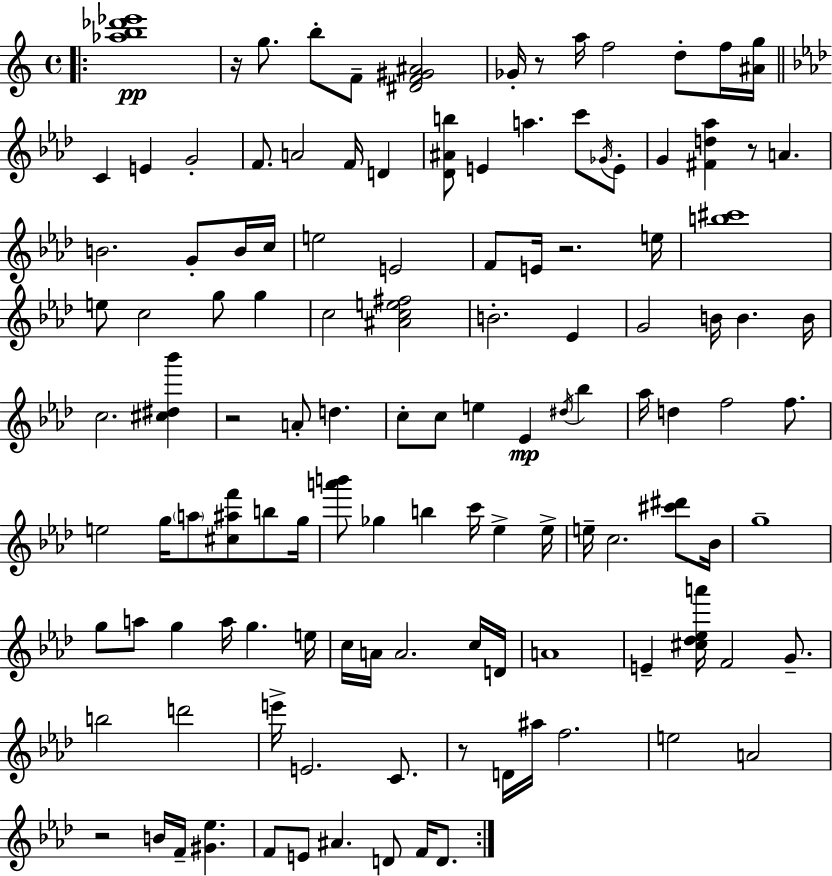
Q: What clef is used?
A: treble